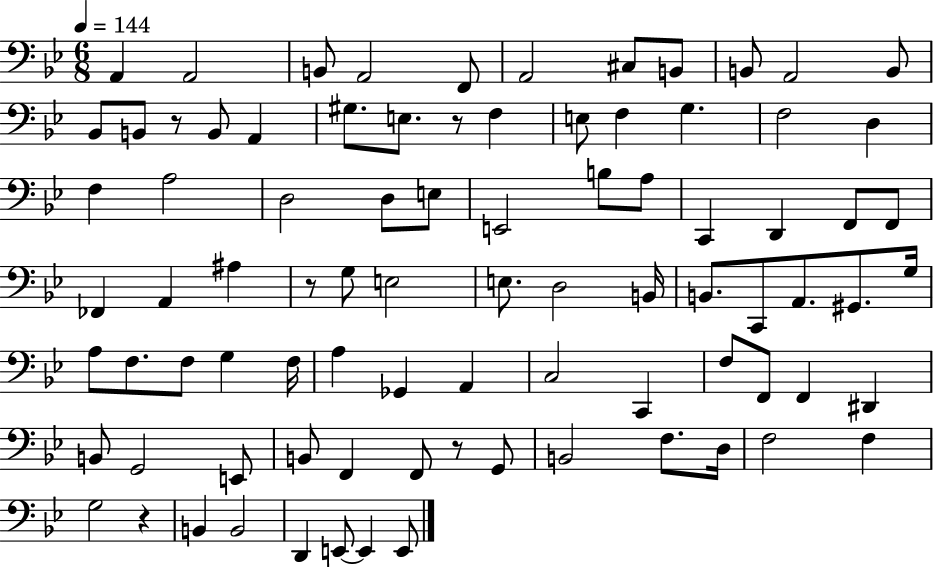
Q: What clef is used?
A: bass